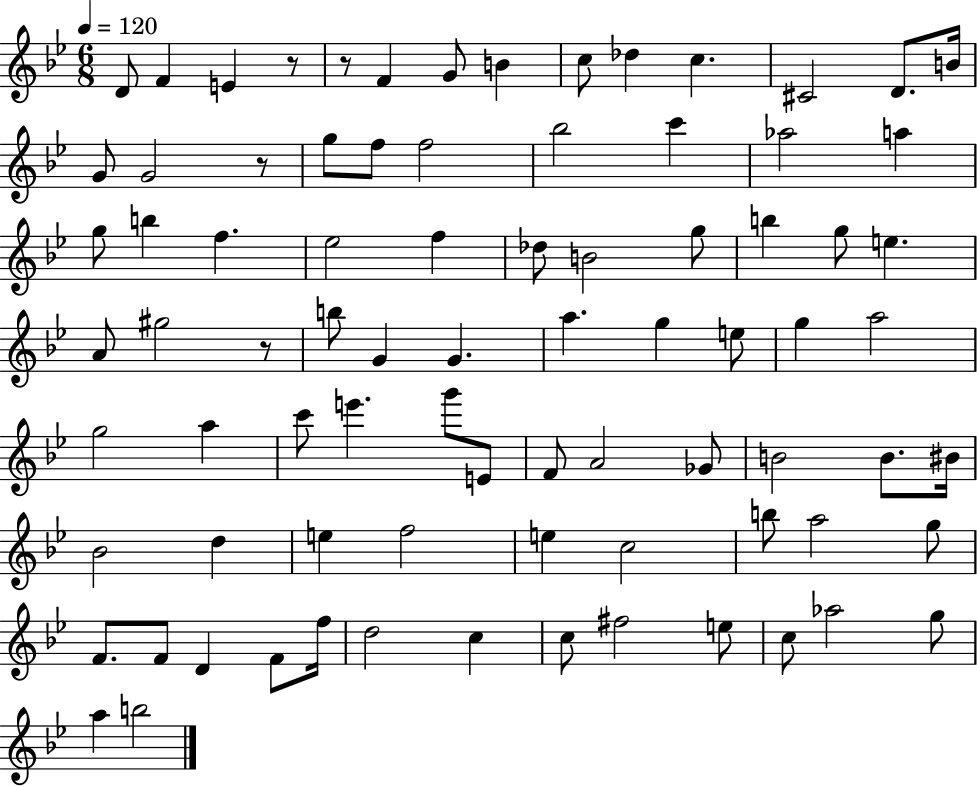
X:1
T:
M:6/8
L:1/8
Q:1/4=120
K:Bb
D F2 =E2 z | z F2 G =B2 | c _d2 c3 | ^C4 D3/2 =B/2 |
G G4 z | g f f4 | b4 c'2 | _a4 =a2 |
g =b2 f3 | e4 f2 | _d =B4 g | =b2 g =e3 |
A ^g4 z | =b G2 G3 | a3 g2 =e | g2 a4 |
g4 a2 | c' =e'3 g' =E | F A4 _G | =B4 =B3/2 ^B/2 |
B4 d2 | =e2 f4 | =e2 c4 | =b a4 g |
F3/2 F D2 F f/2 | d4 c2 | c ^f4 =e | c _a4 g |
a2 =b4 |]